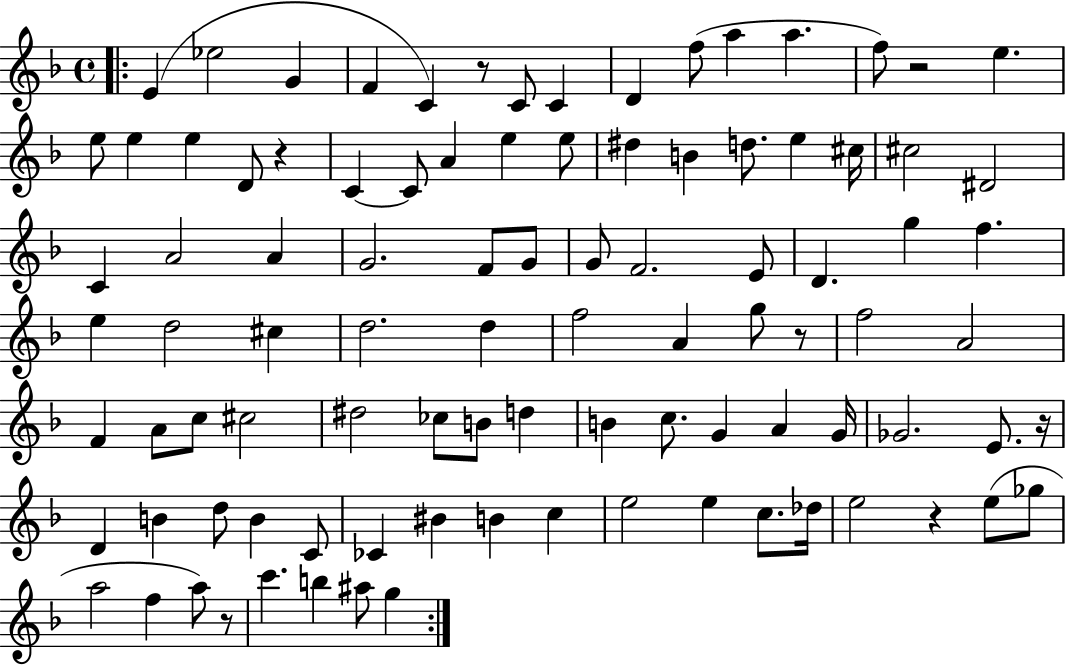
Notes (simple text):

E4/q Eb5/h G4/q F4/q C4/q R/e C4/e C4/q D4/q F5/e A5/q A5/q. F5/e R/h E5/q. E5/e E5/q E5/q D4/e R/q C4/q C4/e A4/q E5/q E5/e D#5/q B4/q D5/e. E5/q C#5/s C#5/h D#4/h C4/q A4/h A4/q G4/h. F4/e G4/e G4/e F4/h. E4/e D4/q. G5/q F5/q. E5/q D5/h C#5/q D5/h. D5/q F5/h A4/q G5/e R/e F5/h A4/h F4/q A4/e C5/e C#5/h D#5/h Cb5/e B4/e D5/q B4/q C5/e. G4/q A4/q G4/s Gb4/h. E4/e. R/s D4/q B4/q D5/e B4/q C4/e Cb4/q B#4/q B4/q C5/q E5/h E5/q C5/e. Db5/s E5/h R/q E5/e Gb5/e A5/h F5/q A5/e R/e C6/q. B5/q A#5/e G5/q